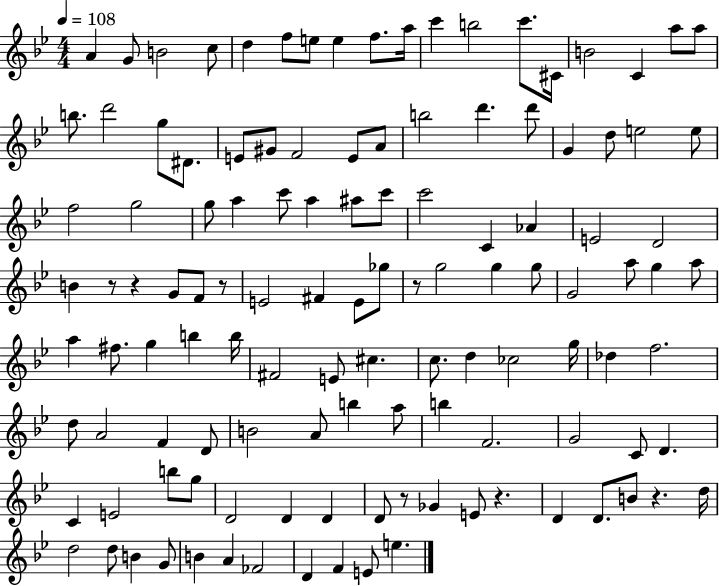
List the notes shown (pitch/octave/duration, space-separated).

A4/q G4/e B4/h C5/e D5/q F5/e E5/e E5/q F5/e. A5/s C6/q B5/h C6/e. C#4/s B4/h C4/q A5/e A5/e B5/e. D6/h G5/e D#4/e. E4/e G#4/e F4/h E4/e A4/e B5/h D6/q. D6/e G4/q D5/e E5/h E5/e F5/h G5/h G5/e A5/q C6/e A5/q A#5/e C6/e C6/h C4/q Ab4/q E4/h D4/h B4/q R/e R/q G4/e F4/e R/e E4/h F#4/q E4/e Gb5/e R/e G5/h G5/q G5/e G4/h A5/e G5/q A5/e A5/q F#5/e. G5/q B5/q B5/s F#4/h E4/e C#5/q. C5/e. D5/q Cb5/h G5/s Db5/q F5/h. D5/e A4/h F4/q D4/e B4/h A4/e B5/q A5/e B5/q F4/h. G4/h C4/e D4/q. C4/q E4/h B5/e G5/e D4/h D4/q D4/q D4/e R/e Gb4/q E4/e R/q. D4/q D4/e. B4/e R/q. D5/s D5/h D5/e B4/q G4/e B4/q A4/q Fb4/h D4/q F4/q E4/e E5/q.